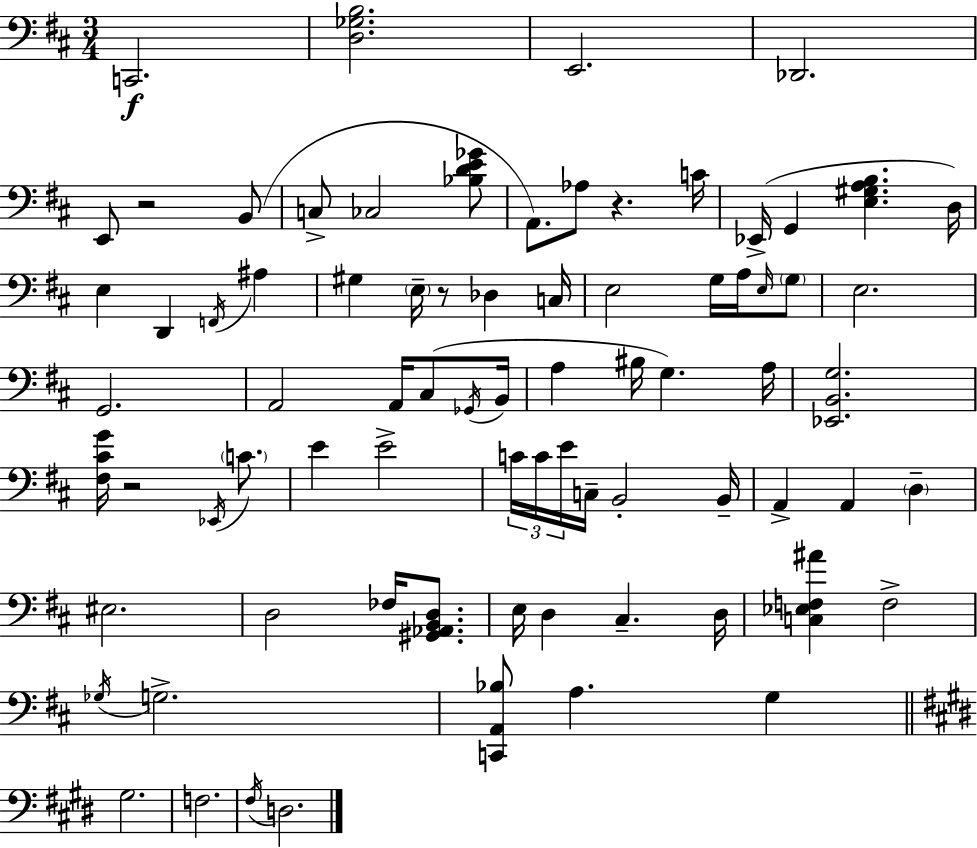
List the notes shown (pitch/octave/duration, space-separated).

C2/h. [D3,Gb3,B3]/h. E2/h. Db2/h. E2/e R/h B2/e C3/e Cb3/h [Bb3,D4,E4,Gb4]/e A2/e. Ab3/e R/q. C4/s Eb2/s G2/q [E3,G#3,A3,B3]/q. D3/s E3/q D2/q {F2/s} A#3/q G#3/q E3/s R/e Db3/q C3/s E3/h G3/s A3/s {E3/s} G3/e E3/h. G2/h. A2/h A2/s C#3/e {Gb2/s} B2/s A3/q B#3/s G3/q. A3/s [Eb2,B2,G3]/h. [F#3,C#4,G4]/s R/h {Eb2/s} C4/e. E4/q E4/h 3(C4/s C4/s E4/s) C3/s B2/h B2/s A2/q A2/q D3/q E#3/h. D3/h Fb3/s [G#2,Ab2,B2,D3]/e. E3/s D3/q C#3/q. D3/s [C3,Eb3,F3,A#4]/q F3/h {Gb3/s} G3/h. [C2,A2,Bb3]/e A3/q. G3/q G#3/h. F3/h. {F#3/s} D3/h.